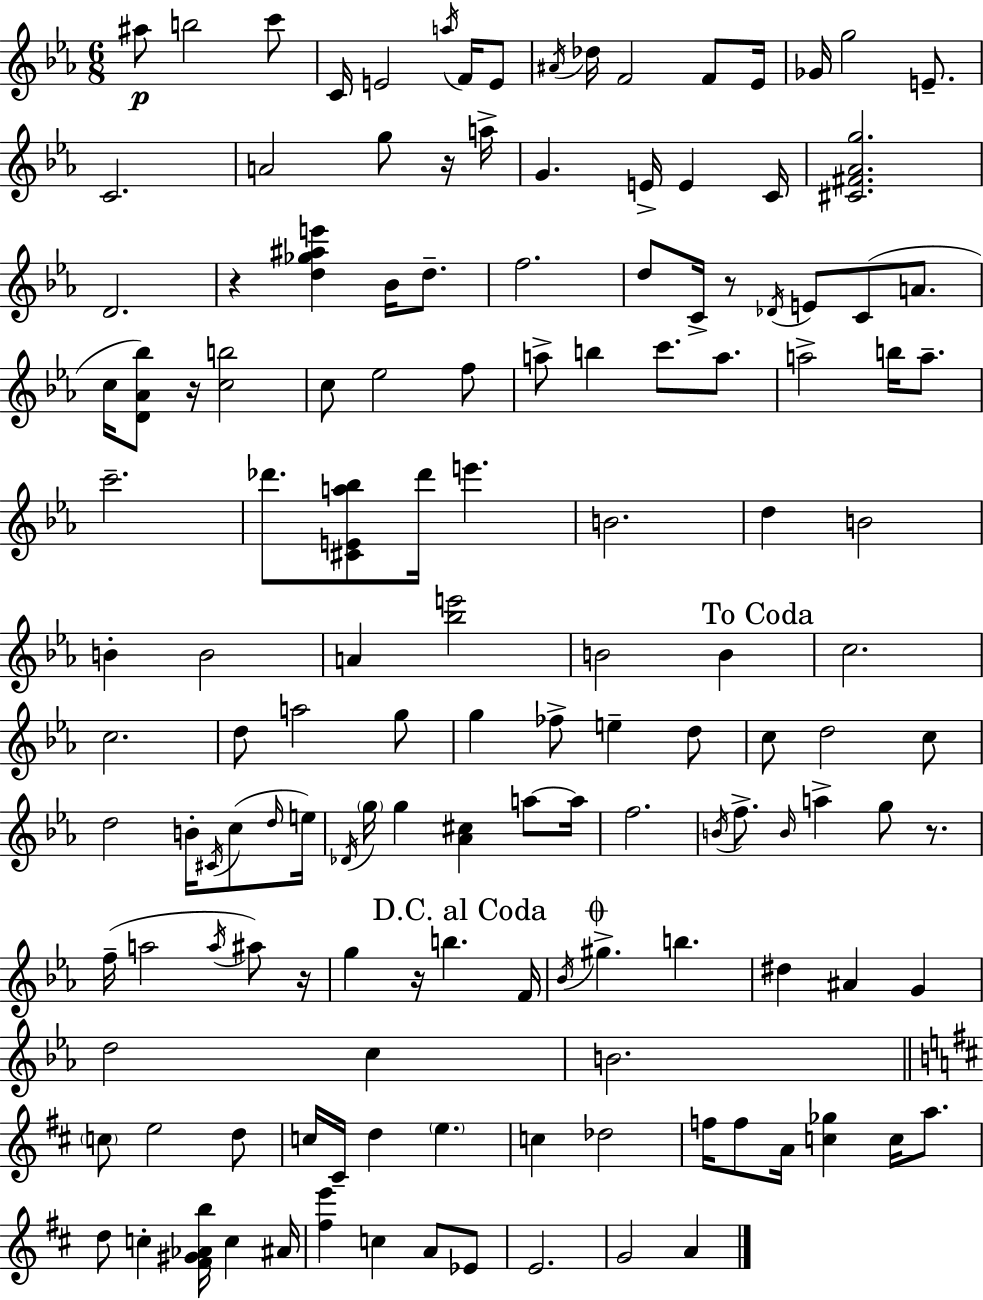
{
  \clef treble
  \numericTimeSignature
  \time 6/8
  \key c \minor
  ais''8\p b''2 c'''8 | c'16 e'2 \acciaccatura { a''16 } f'16 e'8 | \acciaccatura { ais'16 } des''16 f'2 f'8 ees'16 | ges'16 g''2 e'8.-- | \break c'2. | a'2 g''8 r16 a''16-> | g'4. e'16-> e'4 c'16 | <cis' fis' aes' g''>2. | \break d'2. | r4 <d'' ges'' ais'' e'''>4 bes'16 d''8.-- | f''2. | d''8 c'16-> r8 \acciaccatura { des'16 } e'8 c'8( a'8. | \break c''16 <d' aes' bes''>8) r16 <c'' b''>2 | c''8 ees''2 f''8 | a''8-> b''4 c'''8. a''8. | a''2-> b''16 a''8.-- | \break c'''2.-- | des'''8. <cis' e' a'' bes''>8 des'''16 e'''4. | b'2. | d''4 b'2 | \break b'4-. b'2 | a'4 <bes'' e'''>2 | b'2 b'4 | \once \override Score.RehearsalMark.break-visibility = #begin-of-line-invisible \once \override Score.RehearsalMark.self-alignment-X = #RIGHT \mark "To Coda" c''2. | \break c''2. | d''8 a''2 g''8 | g''4 fes''8-> e''4-- d''8 | c''8 d''2 c''8 | \break d''2 b'16-. \acciaccatura { cis'16 }( c''8 \grace { d''16 } e''16) | \acciaccatura { des'16 } \parenthesize g''16 g''4 <aes' cis''>4 a''8~ a''16 | f''2. | \acciaccatura { b'16 } f''8.-> \grace { b'16 } a''4-> g''8 r8. | \break f''16--( a''2 \acciaccatura { a''16 } ais''8) r16 | g''4 r16 b''4. f'16 | \once \override Score.RehearsalMark.break-visibility = #begin-of-line-invisible \once \override Score.RehearsalMark.self-alignment-X = #RIGHT \mark "D.C. al Coda" \acciaccatura { bes'16 } <>^\markup { \musicglyph "scripts.coda" } gis''4.-> b''4. | dis''4 ais'4 g'4 | \break d''2 c''4 | b'2. | \bar "||" \break \key d \major \parenthesize c''8 e''2 d''8 | c''16 cis'16-- d''4 \parenthesize e''4. | c''4 des''2 | f''16 f''8 a'16 <c'' ges''>4 c''16 a''8. | \break d''8 c''4-. <fis' gis' aes' b''>16 c''4 ais'16 | <fis'' e'''>4 c''4 a'8 ees'8 | e'2. | g'2 a'4 | \break \bar "|."
}